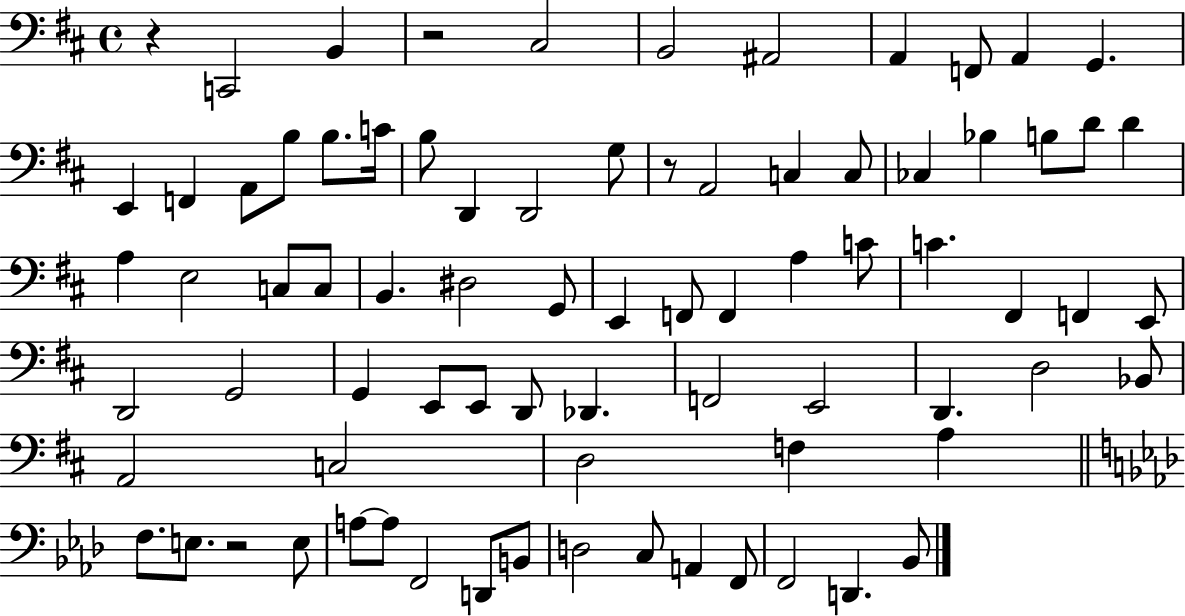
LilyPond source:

{
  \clef bass
  \time 4/4
  \defaultTimeSignature
  \key d \major
  r4 c,2 b,4 | r2 cis2 | b,2 ais,2 | a,4 f,8 a,4 g,4. | \break e,4 f,4 a,8 b8 b8. c'16 | b8 d,4 d,2 g8 | r8 a,2 c4 c8 | ces4 bes4 b8 d'8 d'4 | \break a4 e2 c8 c8 | b,4. dis2 g,8 | e,4 f,8 f,4 a4 c'8 | c'4. fis,4 f,4 e,8 | \break d,2 g,2 | g,4 e,8 e,8 d,8 des,4. | f,2 e,2 | d,4. d2 bes,8 | \break a,2 c2 | d2 f4 a4 | \bar "||" \break \key f \minor f8. e8. r2 e8 | a8~ a8 f,2 d,8 b,8 | d2 c8 a,4 f,8 | f,2 d,4. bes,8 | \break \bar "|."
}